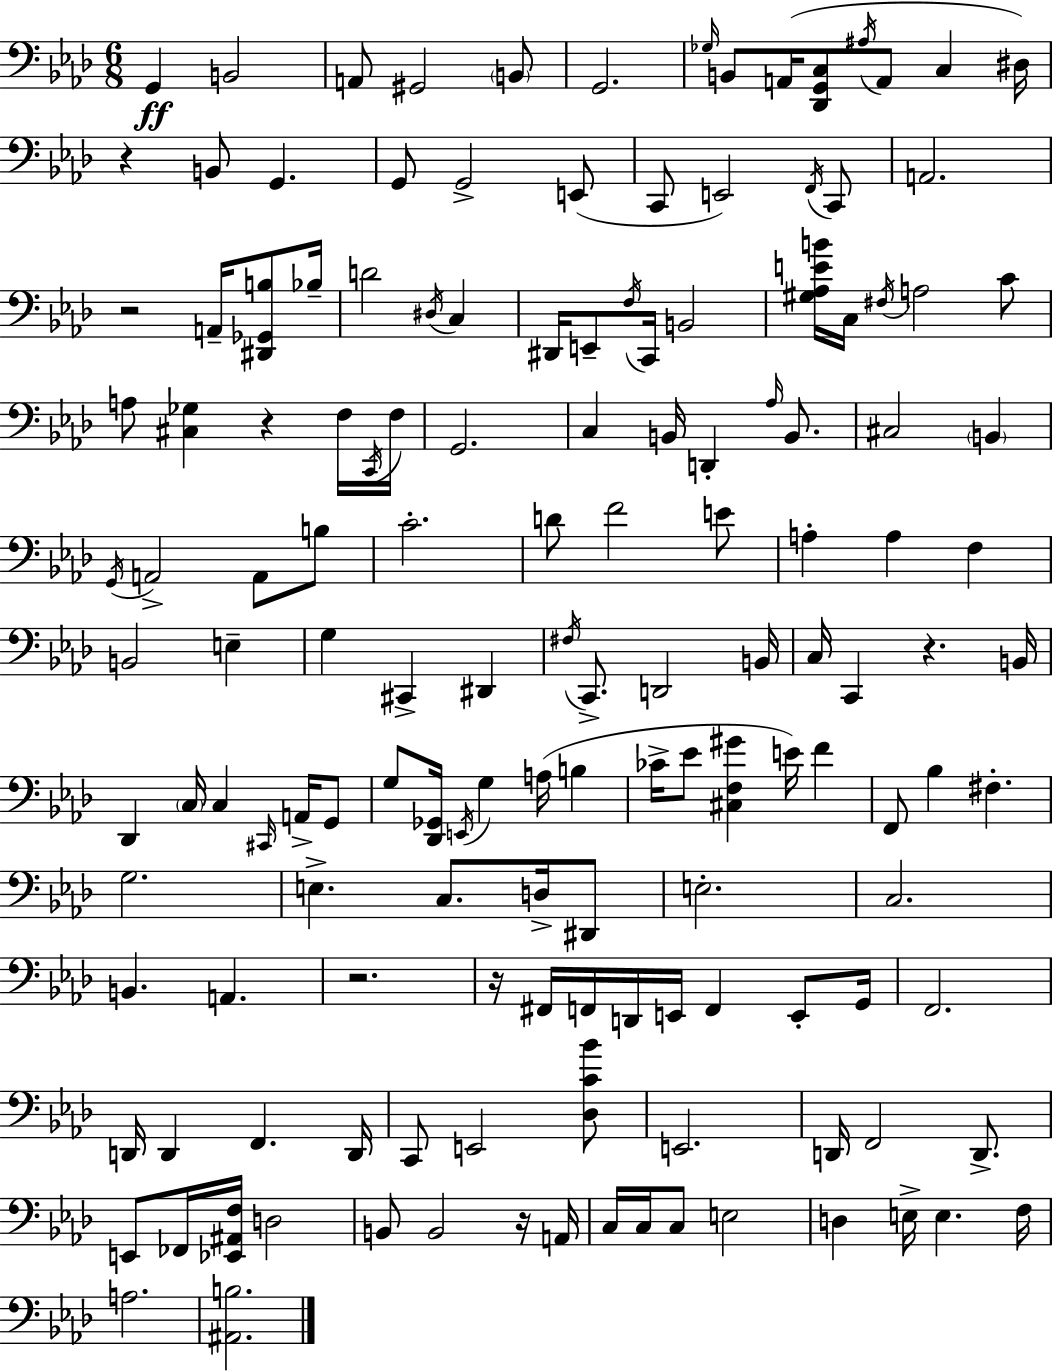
G2/q B2/h A2/e G#2/h B2/e G2/h. {Gb3/s} B2/e A2/s [Db2,G2,C3]/e {A#3/s} A2/e C3/q D#3/s R/q B2/e G2/q. G2/e G2/h E2/e C2/e E2/h {F2/s} C2/e A2/h. R/h A2/s [D#2,Gb2,B3]/e Bb3/s D4/h {D#3/s} C3/q D#2/s E2/e {F3/s} C2/s B2/h [G#3,Ab3,E4,B4]/s C3/s {F#3/s} A3/h C4/e A3/e [C#3,Gb3]/q R/q F3/s {C2/s} F3/s G2/h. C3/q B2/s D2/q {Ab3/s} B2/e. C#3/h B2/q {G2/s} A2/h A2/e B3/e C4/h. D4/e F4/h E4/e A3/q A3/q F3/q B2/h E3/q G3/q C#2/q D#2/q {F#3/s} C2/e. D2/h B2/s C3/s C2/q R/q. B2/s Db2/q C3/s C3/q {C#2/s} A2/s G2/e G3/e [Db2,Gb2]/s {E2/s} G3/q A3/s B3/q Cb4/s Eb4/e [C#3,F3,G#4]/q E4/s F4/q F2/e Bb3/q F#3/q. G3/h. E3/q. C3/e. D3/s D#2/e E3/h. C3/h. B2/q. A2/q. R/h. R/s F#2/s F2/s D2/s E2/s F2/q E2/e G2/s F2/h. D2/s D2/q F2/q. D2/s C2/e E2/h [Db3,C4,Bb4]/e E2/h. D2/s F2/h D2/e. E2/e Fb2/s [Eb2,A#2,F3]/s D3/h B2/e B2/h R/s A2/s C3/s C3/s C3/e E3/h D3/q E3/s E3/q. F3/s A3/h. [A#2,B3]/h.